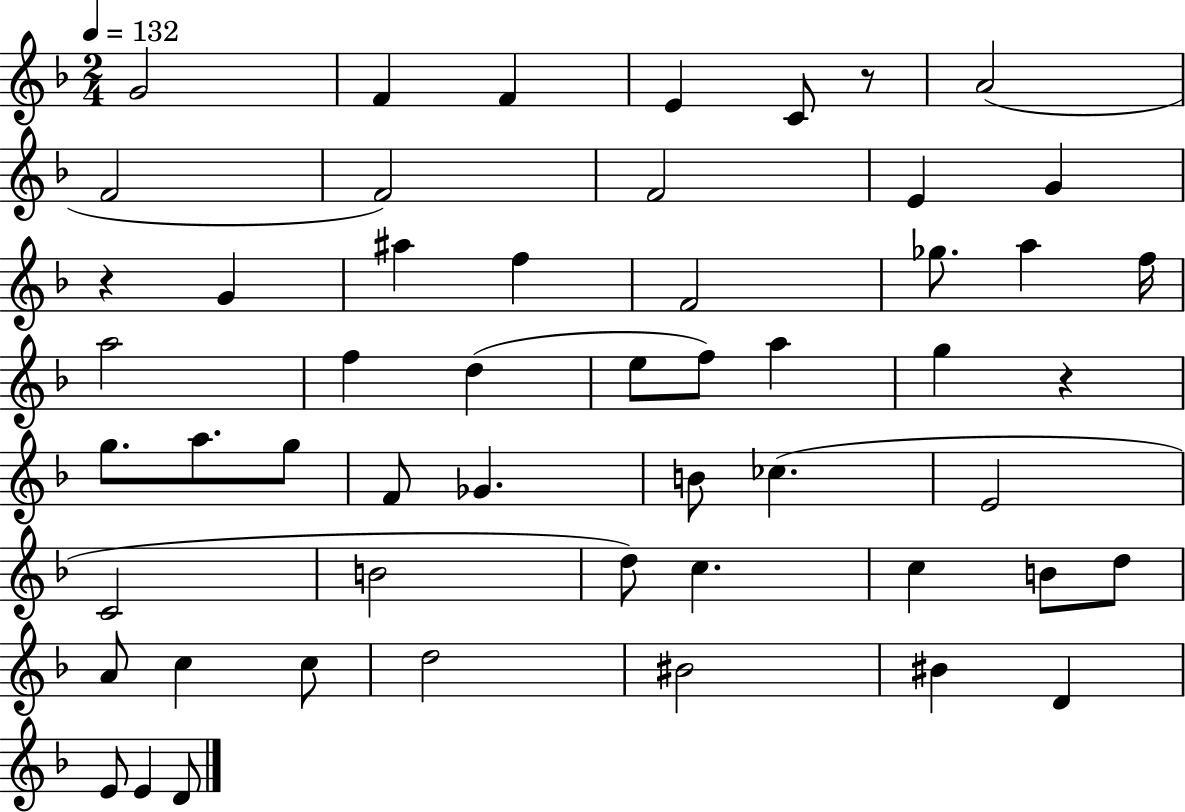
X:1
T:
M:2/4
L:1/8
Q:1/4=132
K:F
G4 | F2 F2 | E2 C z | (A4 |
F4 | F4) | F4 | E2 G2 |
z2 G2 | ^a2 f2 | F4 | _g3/2 a2 f/2 |
a4 | f2 (d2 | e f) a2 | g2 z2 |
g3/2 a3/2 g | F _G3 | =B (_c3 | E4 |
C4 | =B4 | d) c3 | c2 =B d |
A c2 c | d4 | ^B4 | ^B2 D2 |
E E2 D |]